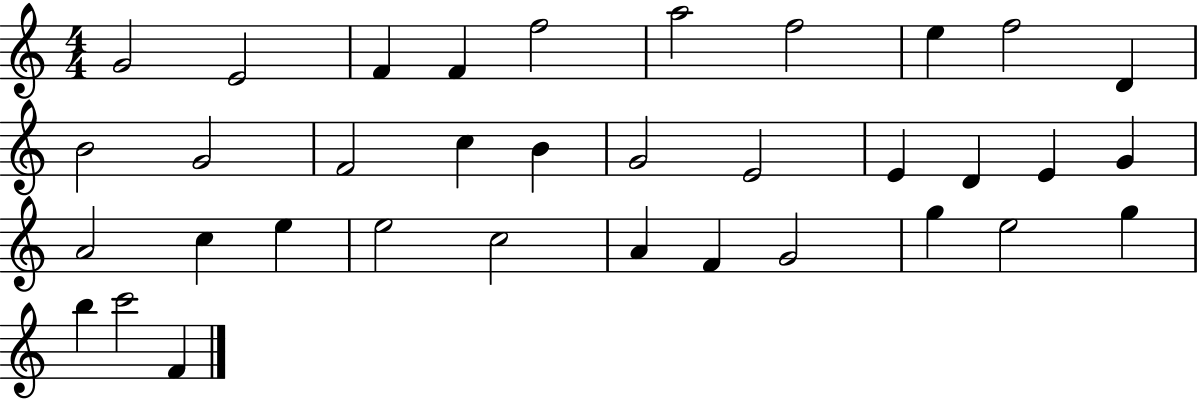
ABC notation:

X:1
T:
M:4/4
L:1/8
K:C
G4 E4 | F2 F2 f4 | a4 f4 | e2 f4 D2 |
B4 G4 | F4 c2 B2 | G4 E4 | E2 D2 E2 G2 |
A4 c2 e2 | e4 c4 | A2 F2 G4 | g2 e4 g2 |
b2 c'4 F2 |]